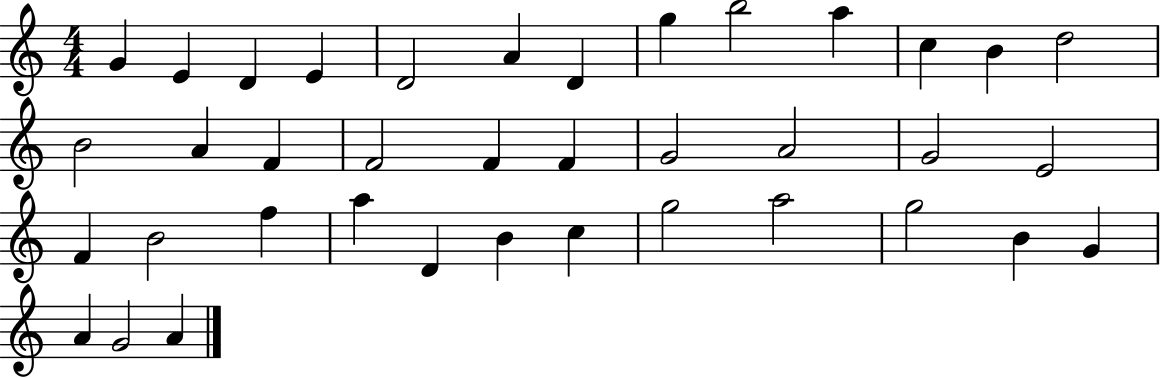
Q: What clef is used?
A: treble